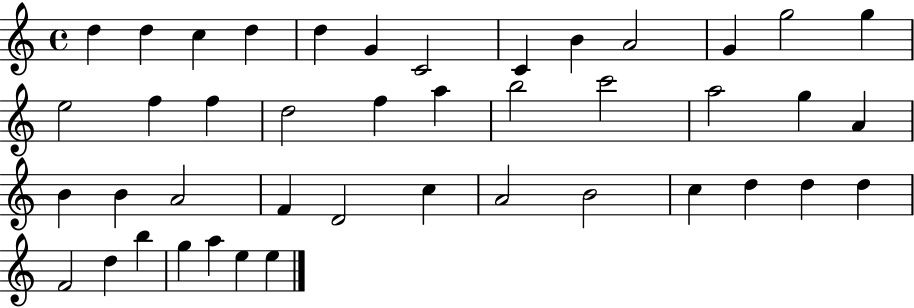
D5/q D5/q C5/q D5/q D5/q G4/q C4/h C4/q B4/q A4/h G4/q G5/h G5/q E5/h F5/q F5/q D5/h F5/q A5/q B5/h C6/h A5/h G5/q A4/q B4/q B4/q A4/h F4/q D4/h C5/q A4/h B4/h C5/q D5/q D5/q D5/q F4/h D5/q B5/q G5/q A5/q E5/q E5/q